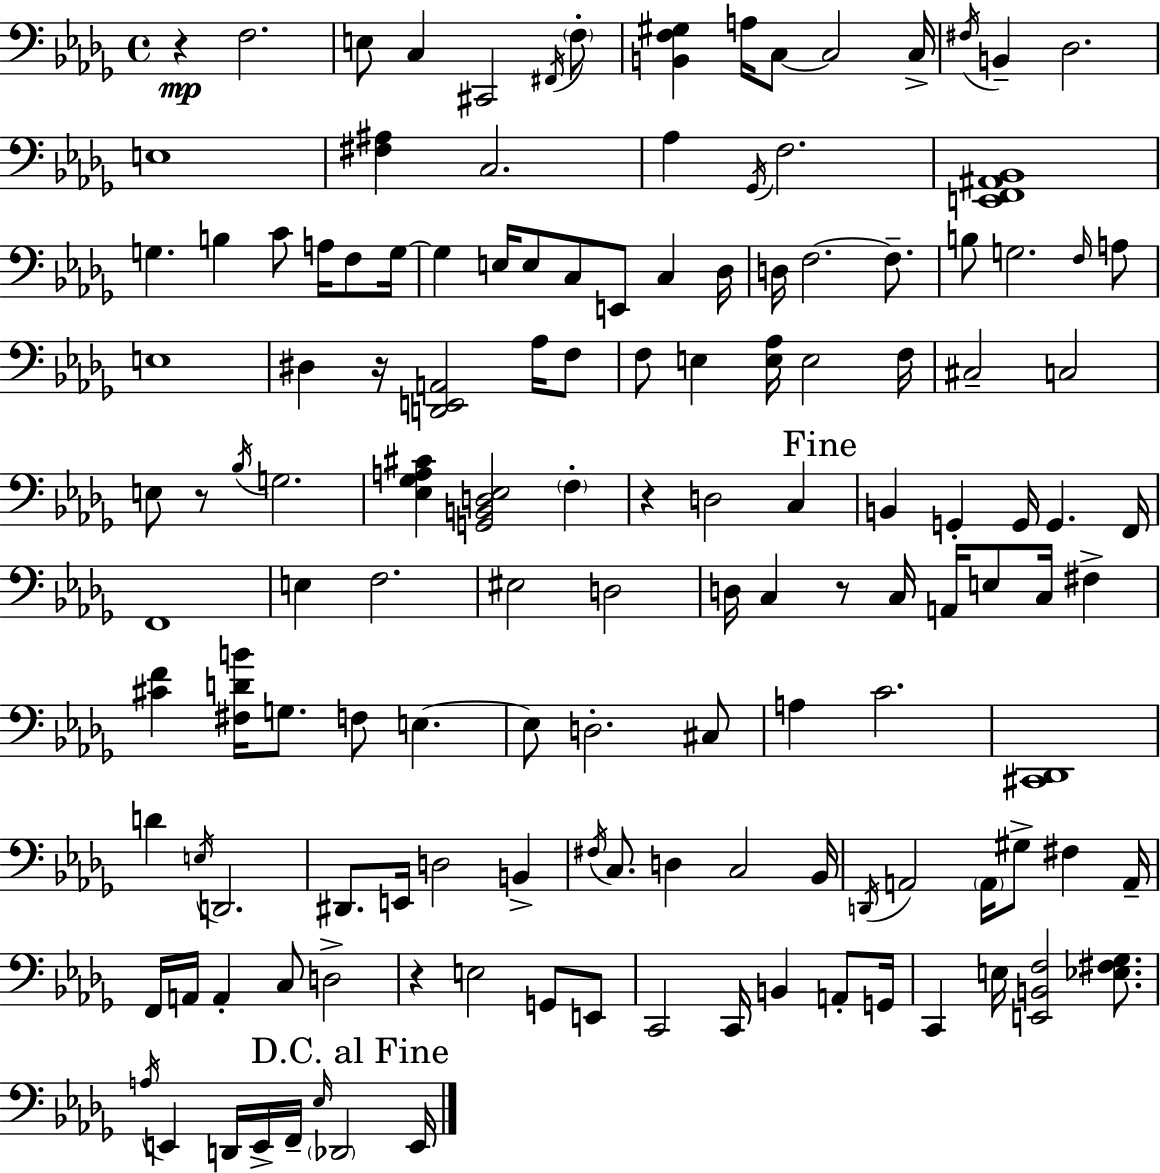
R/q F3/h. E3/e C3/q C#2/h {F#2/s} F3/e [B2,F3,G#3]/q A3/s C3/e C3/h C3/s {F#3/s} B2/q Db3/h. E3/w [F#3,A#3]/q C3/h. Ab3/q {Gb2/s} F3/h. [E2,F2,A#2,Bb2]/w G3/q. B3/q C4/e A3/s F3/e G3/s G3/q E3/s E3/e C3/e E2/e C3/q Db3/s D3/s F3/h. F3/e. B3/e G3/h. {F3/s} A3/e E3/w D#3/q R/s [D2,E2,A2]/h Ab3/s F3/e F3/e E3/q [E3,Ab3]/s E3/h F3/s C#3/h C3/h E3/e R/e {Bb3/s} G3/h. [Eb3,Gb3,A3,C#4]/q [G2,B2,D3,Eb3]/h F3/q R/q D3/h C3/q B2/q G2/q G2/s G2/q. F2/s F2/w E3/q F3/h. E#3/h D3/h D3/s C3/q R/e C3/s A2/s E3/e C3/s F#3/q [C#4,F4]/q [F#3,D4,B4]/s G3/e. F3/e E3/q. E3/e D3/h. C#3/e A3/q C4/h. [C#2,Db2]/w D4/q {E3/s} D2/h. D#2/e. E2/s D3/h B2/q {F#3/s} C3/e. D3/q C3/h Bb2/s {D2/s} A2/h A2/s G#3/e F#3/q A2/s F2/s A2/s A2/q C3/e D3/h R/q E3/h G2/e E2/e C2/h C2/s B2/q A2/e G2/s C2/q E3/s [E2,B2,F3]/h [Eb3,F#3,Gb3]/e. {A3/s} E2/q D2/s E2/s F2/s {Eb3/s} Db2/h E2/s